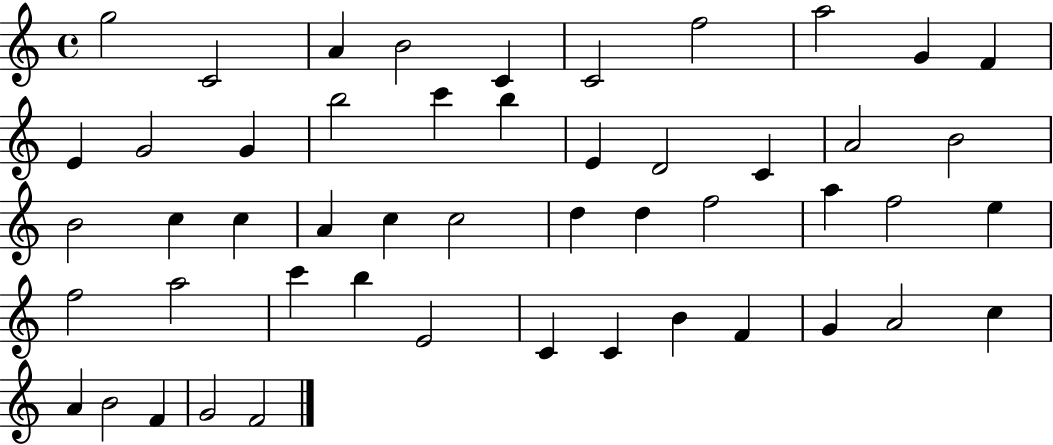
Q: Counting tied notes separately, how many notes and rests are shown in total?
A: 50